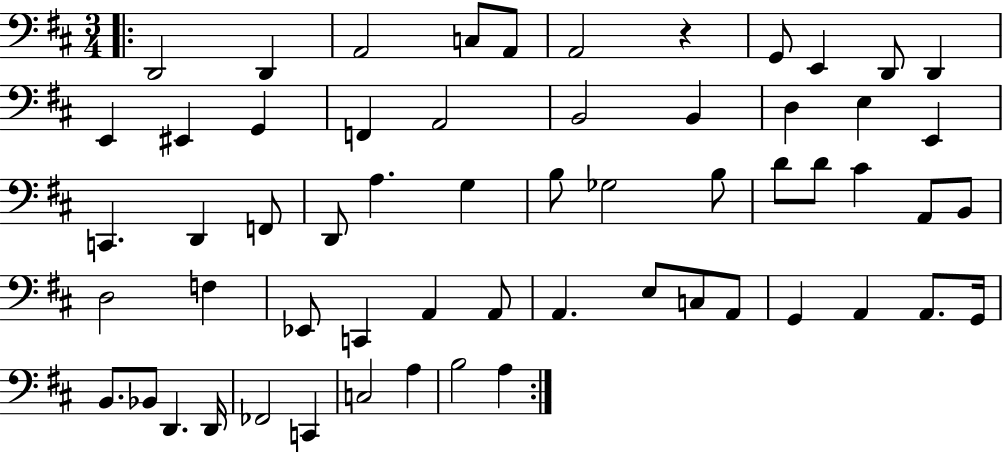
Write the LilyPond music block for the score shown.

{
  \clef bass
  \numericTimeSignature
  \time 3/4
  \key d \major
  \repeat volta 2 { \bar ".|:" d,2 d,4 | a,2 c8 a,8 | a,2 r4 | g,8 e,4 d,8 d,4 | \break e,4 eis,4 g,4 | f,4 a,2 | b,2 b,4 | d4 e4 e,4 | \break c,4. d,4 f,8 | d,8 a4. g4 | b8 ges2 b8 | d'8 d'8 cis'4 a,8 b,8 | \break d2 f4 | ees,8 c,4 a,4 a,8 | a,4. e8 c8 a,8 | g,4 a,4 a,8. g,16 | \break b,8. bes,8 d,4. d,16 | fes,2 c,4 | c2 a4 | b2 a4 | \break }
}